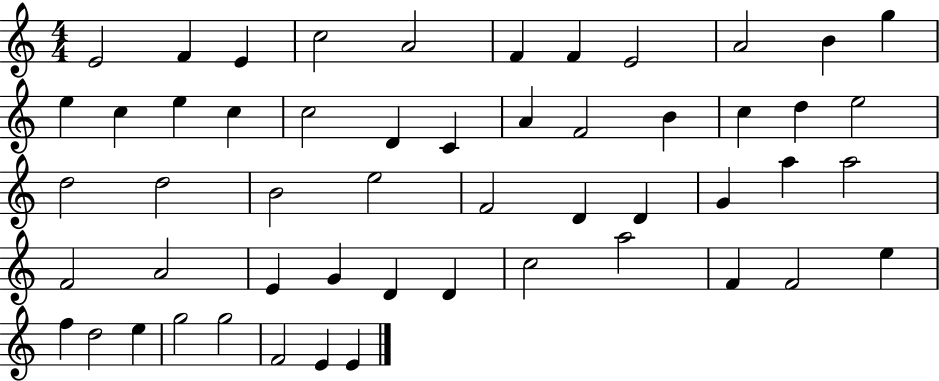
{
  \clef treble
  \numericTimeSignature
  \time 4/4
  \key c \major
  e'2 f'4 e'4 | c''2 a'2 | f'4 f'4 e'2 | a'2 b'4 g''4 | \break e''4 c''4 e''4 c''4 | c''2 d'4 c'4 | a'4 f'2 b'4 | c''4 d''4 e''2 | \break d''2 d''2 | b'2 e''2 | f'2 d'4 d'4 | g'4 a''4 a''2 | \break f'2 a'2 | e'4 g'4 d'4 d'4 | c''2 a''2 | f'4 f'2 e''4 | \break f''4 d''2 e''4 | g''2 g''2 | f'2 e'4 e'4 | \bar "|."
}